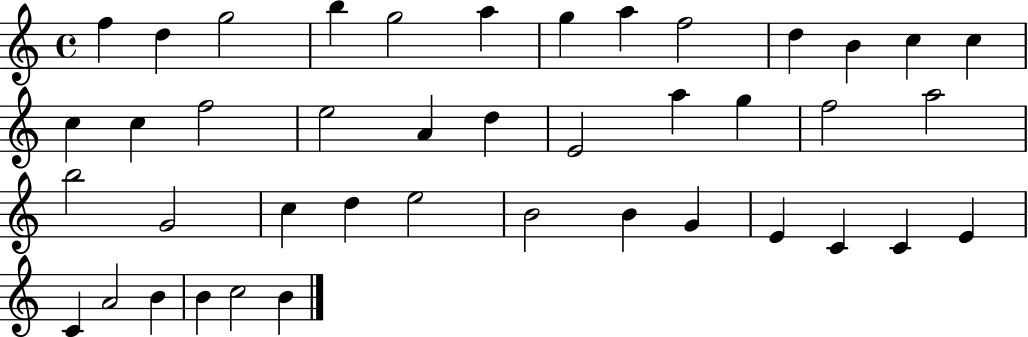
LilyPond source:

{
  \clef treble
  \time 4/4
  \defaultTimeSignature
  \key c \major
  f''4 d''4 g''2 | b''4 g''2 a''4 | g''4 a''4 f''2 | d''4 b'4 c''4 c''4 | \break c''4 c''4 f''2 | e''2 a'4 d''4 | e'2 a''4 g''4 | f''2 a''2 | \break b''2 g'2 | c''4 d''4 e''2 | b'2 b'4 g'4 | e'4 c'4 c'4 e'4 | \break c'4 a'2 b'4 | b'4 c''2 b'4 | \bar "|."
}